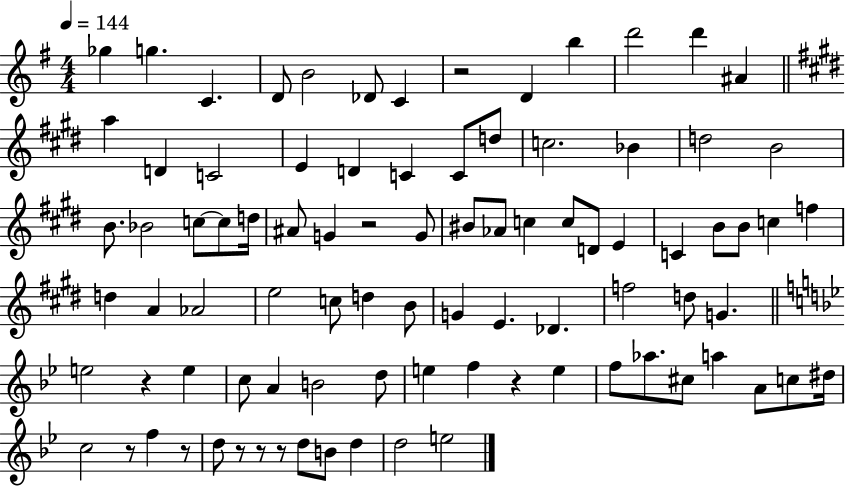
Gb5/q G5/q. C4/q. D4/e B4/h Db4/e C4/q R/h D4/q B5/q D6/h D6/q A#4/q A5/q D4/q C4/h E4/q D4/q C4/q C4/e D5/e C5/h. Bb4/q D5/h B4/h B4/e. Bb4/h C5/e C5/e D5/s A#4/e G4/q R/h G4/e B#4/e Ab4/e C5/q C5/e D4/e E4/q C4/q B4/e B4/e C5/q F5/q D5/q A4/q Ab4/h E5/h C5/e D5/q B4/e G4/q E4/q. Db4/q. F5/h D5/e G4/q. E5/h R/q E5/q C5/e A4/q B4/h D5/e E5/q F5/q R/q E5/q F5/e Ab5/e. C#5/e A5/q A4/e C5/e D#5/s C5/h R/e F5/q R/e D5/e R/e R/e R/e D5/e B4/e D5/q D5/h E5/h